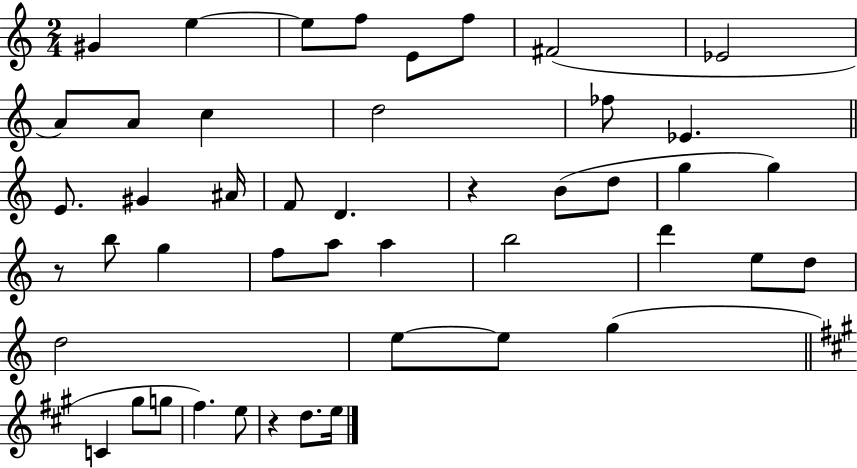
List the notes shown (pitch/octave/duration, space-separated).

G#4/q E5/q E5/e F5/e E4/e F5/e F#4/h Eb4/h A4/e A4/e C5/q D5/h Fb5/e Eb4/q. E4/e. G#4/q A#4/s F4/e D4/q. R/q B4/e D5/e G5/q G5/q R/e B5/e G5/q F5/e A5/e A5/q B5/h D6/q E5/e D5/e D5/h E5/e E5/e G5/q C4/q G#5/e G5/e F#5/q. E5/e R/q D5/e. E5/s